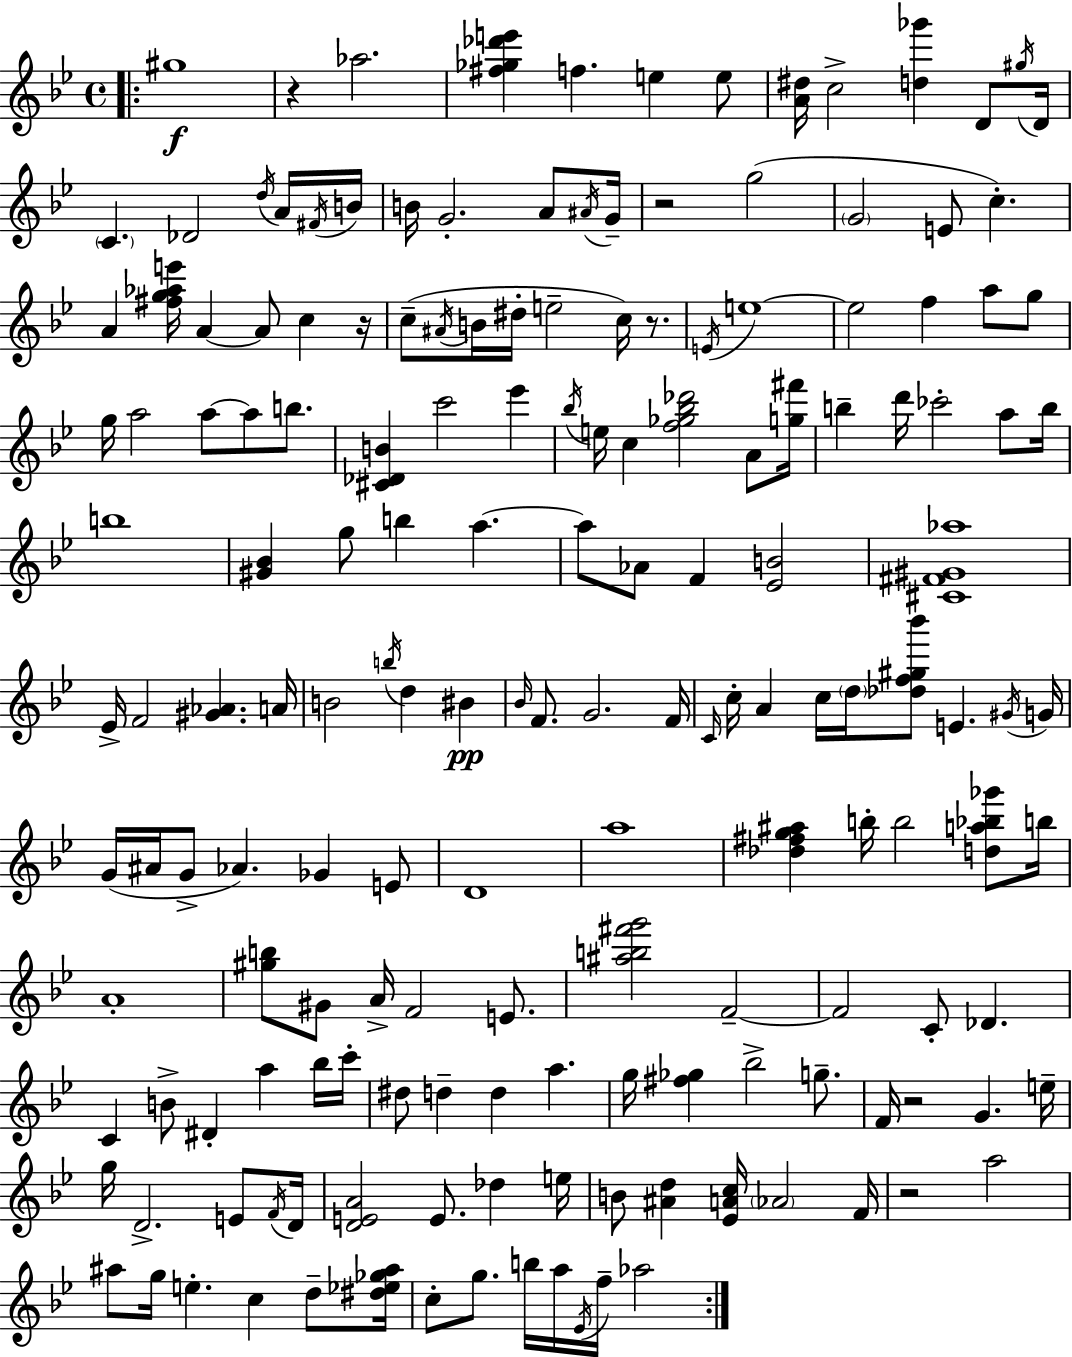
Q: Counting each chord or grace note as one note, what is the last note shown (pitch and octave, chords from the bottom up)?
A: Ab5